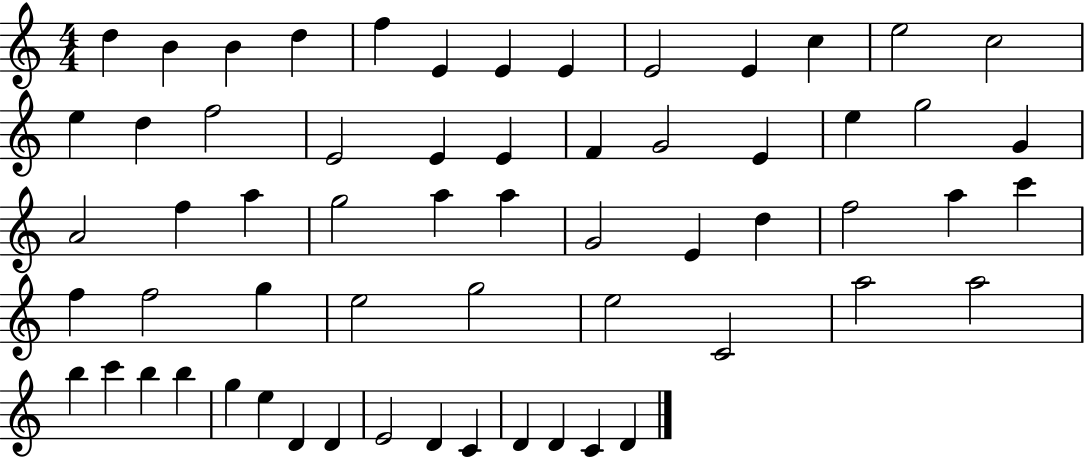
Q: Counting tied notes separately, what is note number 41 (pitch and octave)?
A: E5